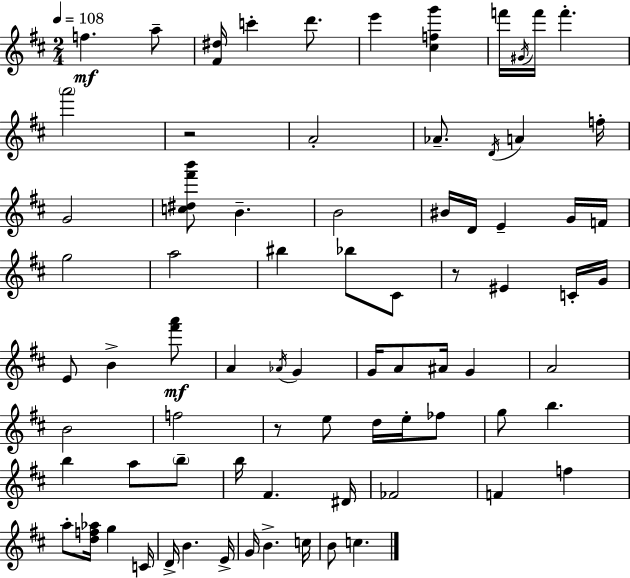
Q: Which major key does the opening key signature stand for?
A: D major